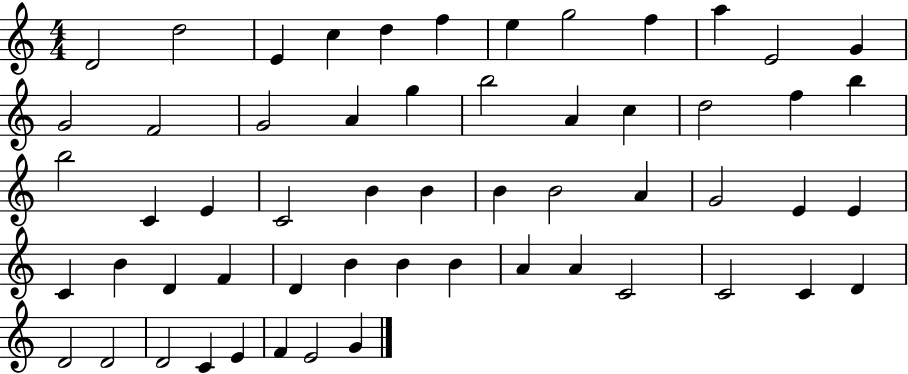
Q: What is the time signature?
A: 4/4